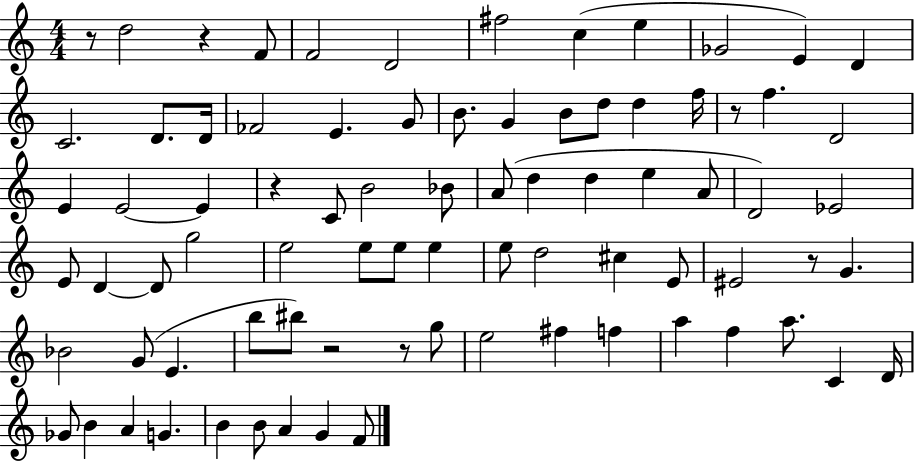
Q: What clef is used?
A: treble